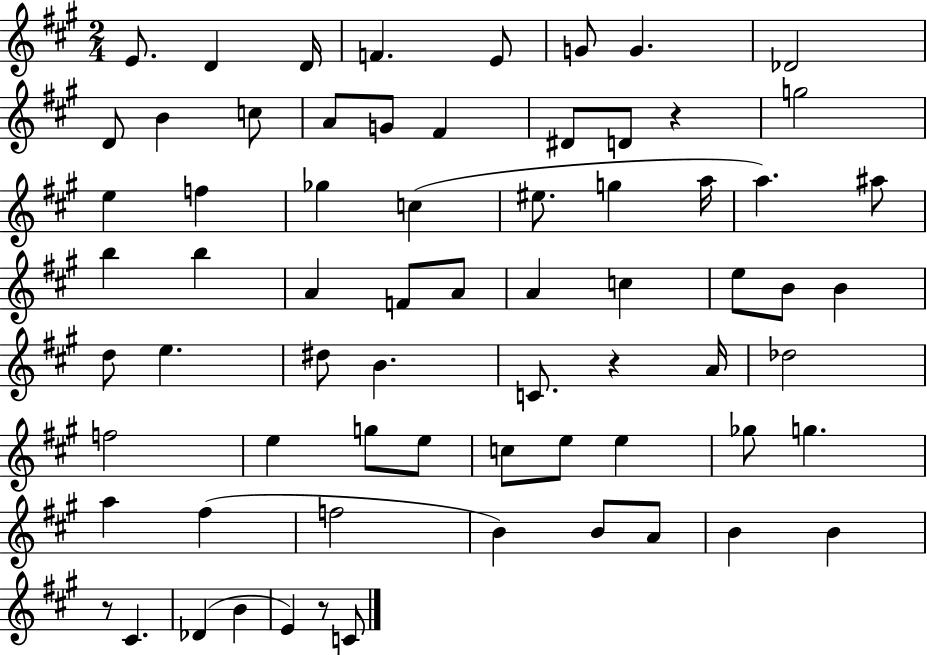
{
  \clef treble
  \numericTimeSignature
  \time 2/4
  \key a \major
  e'8. d'4 d'16 | f'4. e'8 | g'8 g'4. | des'2 | \break d'8 b'4 c''8 | a'8 g'8 fis'4 | dis'8 d'8 r4 | g''2 | \break e''4 f''4 | ges''4 c''4( | eis''8. g''4 a''16 | a''4.) ais''8 | \break b''4 b''4 | a'4 f'8 a'8 | a'4 c''4 | e''8 b'8 b'4 | \break d''8 e''4. | dis''8 b'4. | c'8. r4 a'16 | des''2 | \break f''2 | e''4 g''8 e''8 | c''8 e''8 e''4 | ges''8 g''4. | \break a''4 fis''4( | f''2 | b'4) b'8 a'8 | b'4 b'4 | \break r8 cis'4. | des'4( b'4 | e'4) r8 c'8 | \bar "|."
}